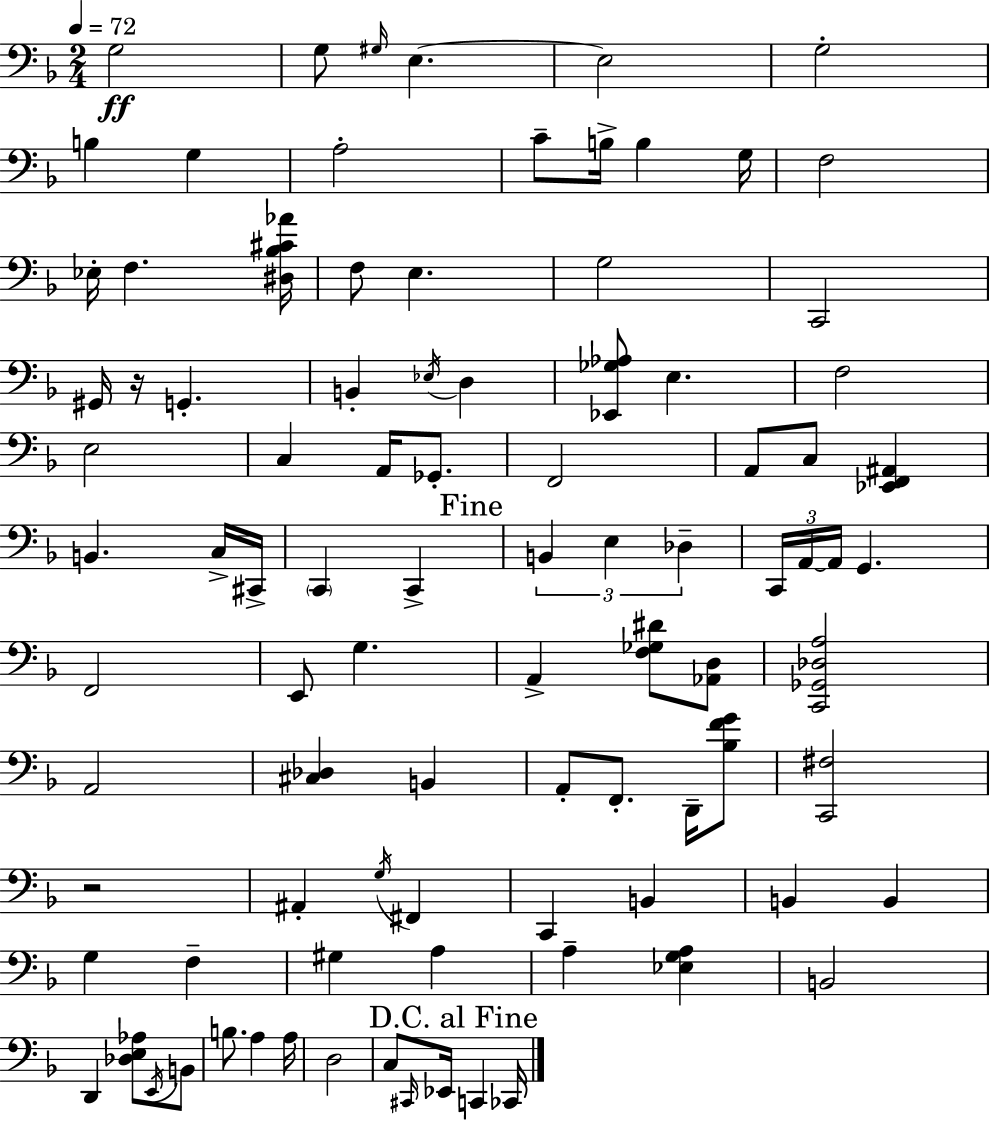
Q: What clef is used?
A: bass